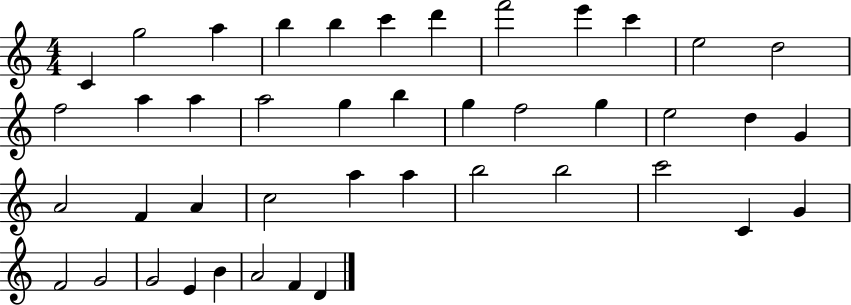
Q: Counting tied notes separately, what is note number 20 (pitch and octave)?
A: F5